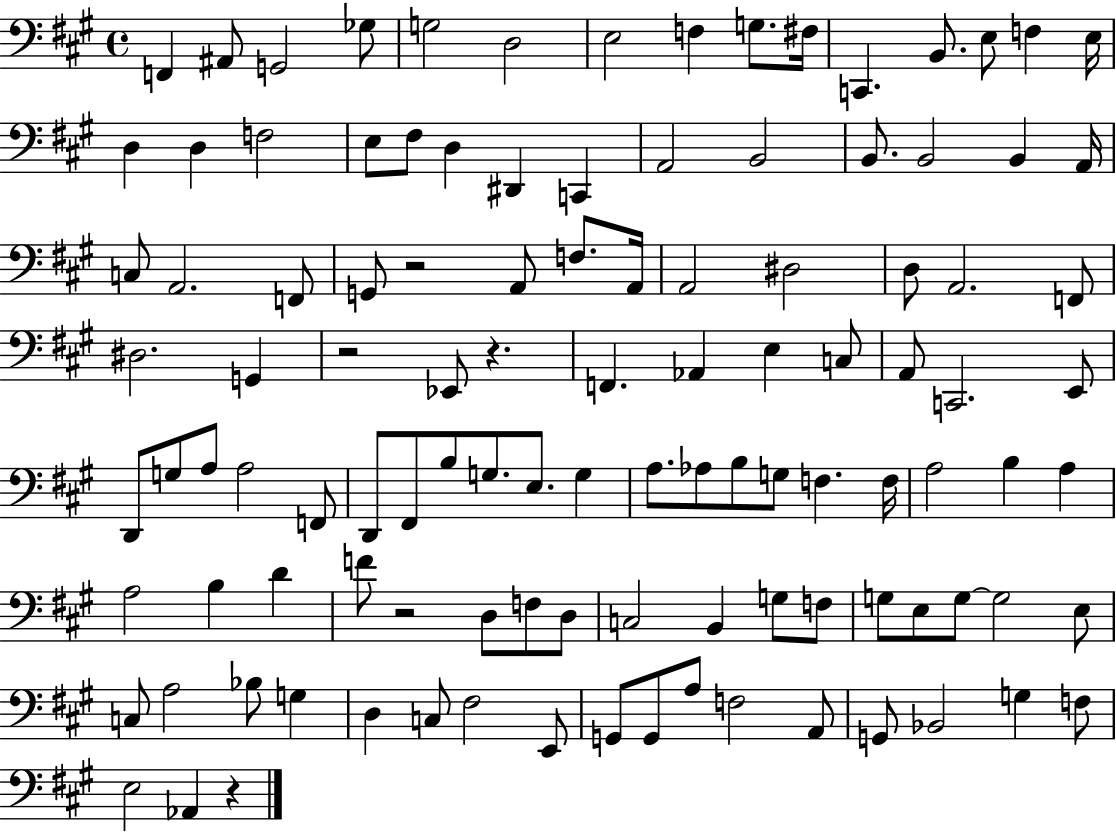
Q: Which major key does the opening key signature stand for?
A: A major